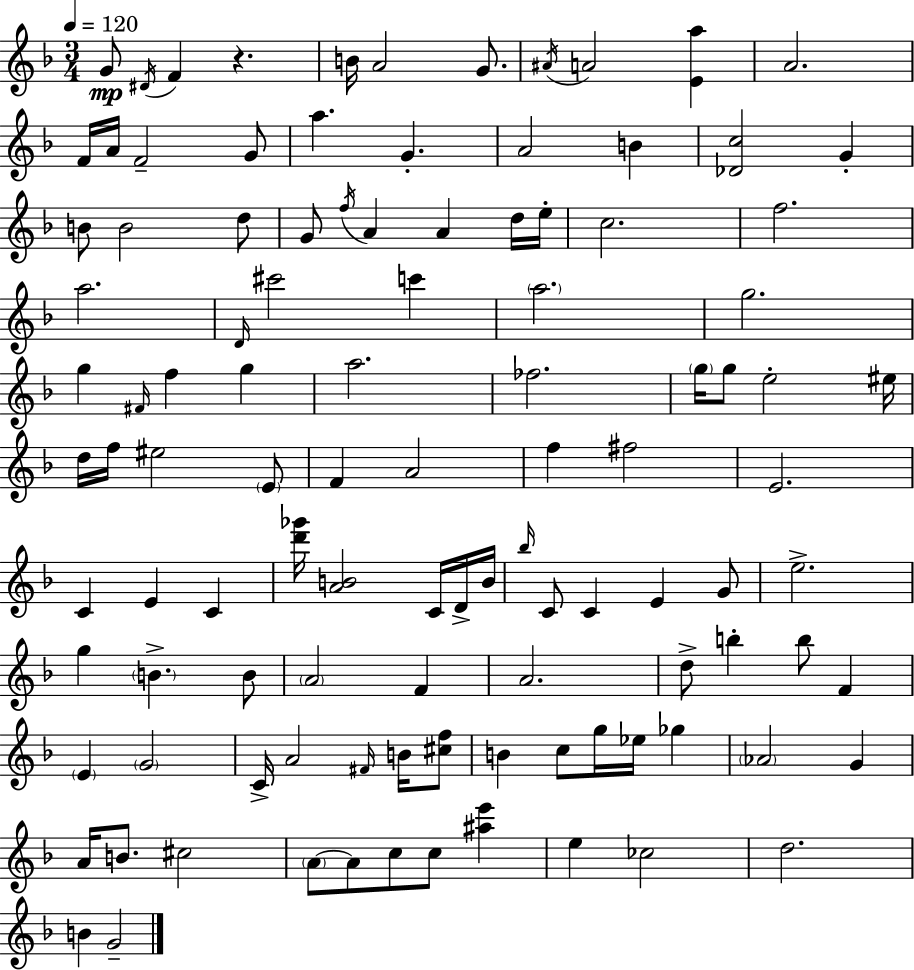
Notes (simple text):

G4/e {D#4/s} F4/q R/q. B4/s A4/h G4/e. {A#4/s} A4/h [E4,A5]/q A4/h. F4/s A4/s F4/h G4/e A5/q. G4/q. A4/h B4/q [Db4,C5]/h G4/q B4/e B4/h D5/e G4/e {F5/s} A4/q A4/q D5/s E5/s C5/h. F5/h. A5/h. {D4/s} C#6/h C6/q A5/h. G5/h. G5/q {F#4/s} F5/q G5/q A5/h. Fb5/h. G5/s G5/e E5/h E#5/s D5/s F5/s E#5/h E4/e F4/q A4/h F5/q F#5/h E4/h. C4/q E4/q C4/q [D6,Gb6]/s [A4,B4]/h C4/s D4/s B4/s {Bb5/s} C4/e C4/q E4/q G4/e E5/h. G5/q B4/q. B4/e A4/h F4/q A4/h. D5/e B5/q B5/e F4/q E4/q G4/h C4/s A4/h {F#4/s} B4/s [C#5,F5]/e B4/q C5/e G5/s Eb5/s Gb5/q Ab4/h G4/q A4/s B4/e. C#5/h A4/e A4/e C5/e C5/e [A#5,E6]/q E5/q Cb5/h D5/h. B4/q G4/h